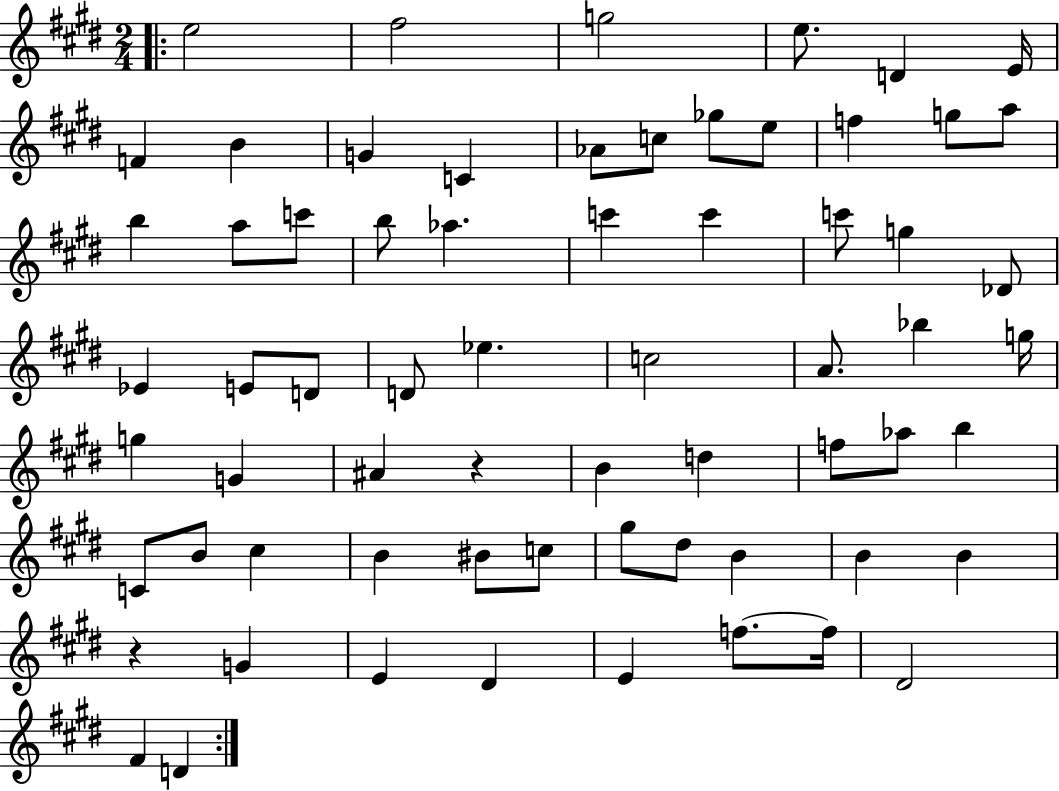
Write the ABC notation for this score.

X:1
T:
M:2/4
L:1/8
K:E
|: e4 | f4 | =g4 | e3/2 =D2 E/2 |
=F2 B2 | =G2 =C2 | _A =c _g e | =f2 =g a |
b2 a =c' | b _a3 | =c'2 =c'2 | =c' =g2 _D |
_E2 =E =D | =D _e3 | =c4 | A3/2 _b2 =g/2 |
=g2 =G2 | ^A2 z2 | B2 =d2 | =f _a b2 |
=C B ^c2 | B2 ^B =c | g d B2 | B2 B2 |
z2 =G2 | E2 D2 | E2 =f3/2- =f/2 | D4 |
F2 =D2 :|